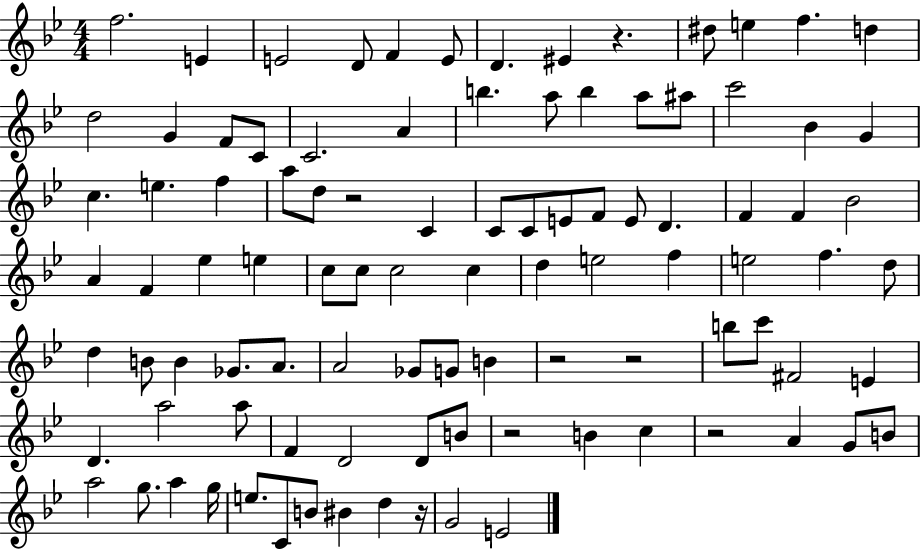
F5/h. E4/q E4/h D4/e F4/q E4/e D4/q. E#4/q R/q. D#5/e E5/q F5/q. D5/q D5/h G4/q F4/e C4/e C4/h. A4/q B5/q. A5/e B5/q A5/e A#5/e C6/h Bb4/q G4/q C5/q. E5/q. F5/q A5/e D5/e R/h C4/q C4/e C4/e E4/e F4/e E4/e D4/q. F4/q F4/q Bb4/h A4/q F4/q Eb5/q E5/q C5/e C5/e C5/h C5/q D5/q E5/h F5/q E5/h F5/q. D5/e D5/q B4/e B4/q Gb4/e. A4/e. A4/h Gb4/e G4/e B4/q R/h R/h B5/e C6/e F#4/h E4/q D4/q. A5/h A5/e F4/q D4/h D4/e B4/e R/h B4/q C5/q R/h A4/q G4/e B4/e A5/h G5/e. A5/q G5/s E5/e. C4/e B4/e B#4/q D5/q R/s G4/h E4/h